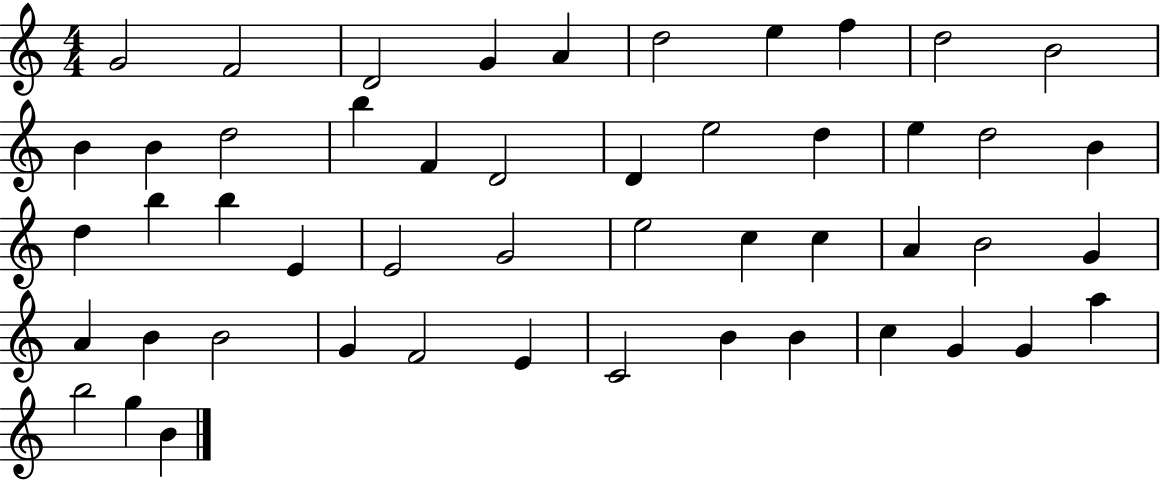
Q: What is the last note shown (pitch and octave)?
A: B4